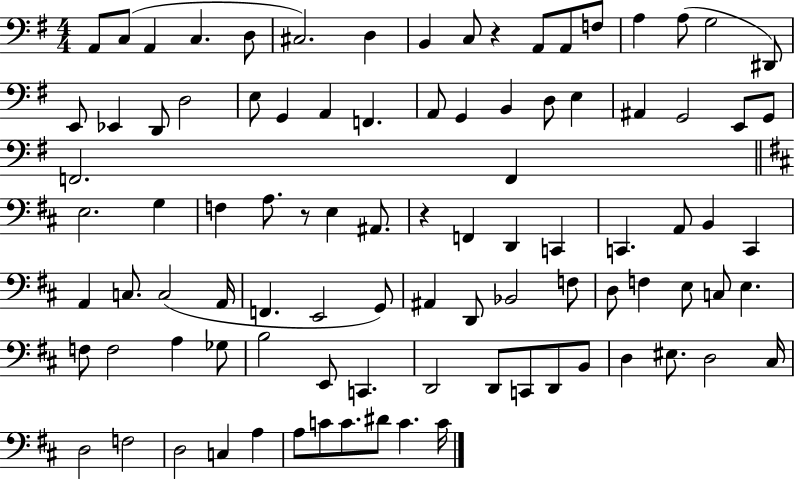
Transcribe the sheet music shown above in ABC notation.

X:1
T:
M:4/4
L:1/8
K:G clef=bass
A,, (C, A,,2 C,3 D, | ^C,6) D,2 | B,,2 C, z2 A,, A,, =F, | A,2 (A, G,4 ^D,,) |
E,, _E,,2 D,, D,4 | E, G,,2 A,,2 =F,,3 | A,, G,,2 B,,2 D, E,2 | ^A,,2 G,,4 E,, G,, |
=F,,6 =F,,2 ||
K:Bm clef=bass
E,6 G,2 | =F,2 A,3/2 z E,2 ^A,,3/2 | z2 =F,,2 D,,2 =C,,2 | =C,,3 A,, B,,2 =C,,2 |
A,,2 =C,3/2 (=C,4 A,,/2 | =F,,3 E,,4 G,,) | ^A,,2 D,, _B,,4 =F, | D, =F,2 E, =C, E,3 |
=F, =F,4 A,2 _G, | B,4 E,, =C,,3 | D,,4 D,, =C,, D,, B,, | D,2 ^E,3/2 D,4 C,/2 |
D,4 =F,4 | D,4 =C,2 A,2 | A, =C =C3/2 ^D =C3 =C/2 |]